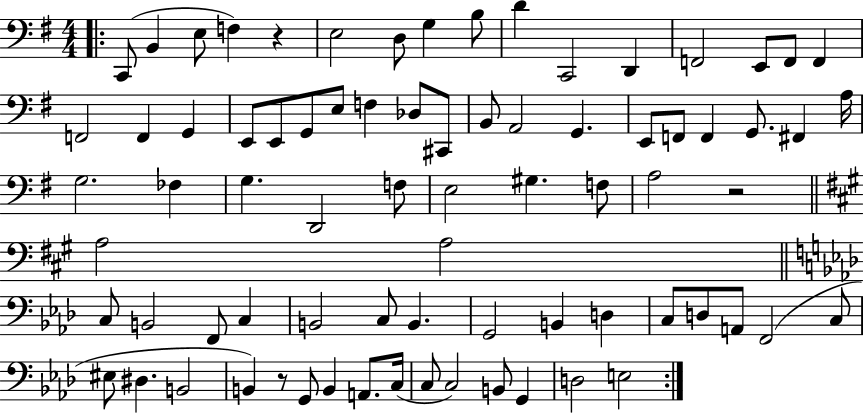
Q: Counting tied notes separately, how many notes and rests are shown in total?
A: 77